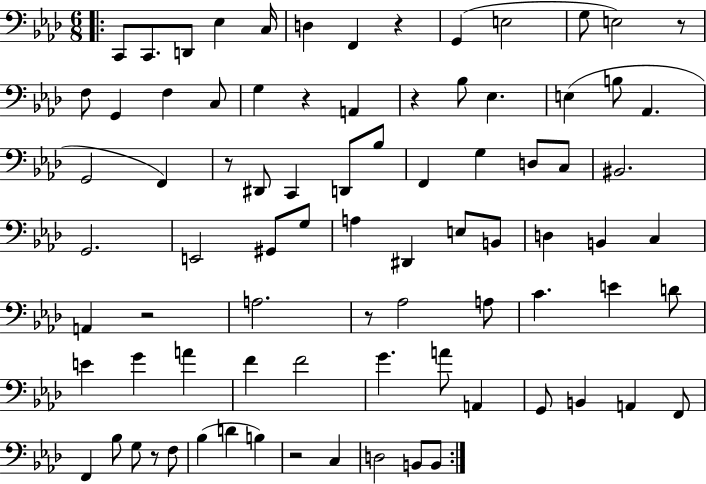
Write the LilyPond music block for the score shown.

{
  \clef bass
  \numericTimeSignature
  \time 6/8
  \key aes \major
  \repeat volta 2 { \bar ".|:" c,8 c,8. d,8 ees4 c16 | d4 f,4 r4 | g,4( e2 | g8 e2) r8 | \break f8 g,4 f4 c8 | g4 r4 a,4 | r4 bes8 ees4. | e4( b8 aes,4. | \break g,2 f,4) | r8 dis,8 c,4 d,8 bes8 | f,4 g4 d8 c8 | bis,2. | \break g,2. | e,2 gis,8 g8 | a4 dis,4 e8 b,8 | d4 b,4 c4 | \break a,4 r2 | a2. | r8 aes2 a8 | c'4. e'4 d'8 | \break e'4 g'4 a'4 | f'4 f'2 | g'4. a'8 a,4 | g,8 b,4 a,4 f,8 | \break f,4 bes8 g8 r8 f8 | bes4( d'4 b4) | r2 c4 | d2 b,8 b,8 | \break }
}